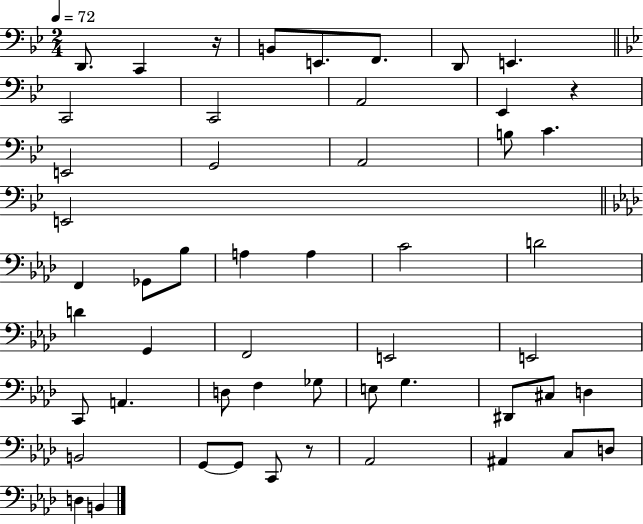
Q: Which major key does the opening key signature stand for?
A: Bb major